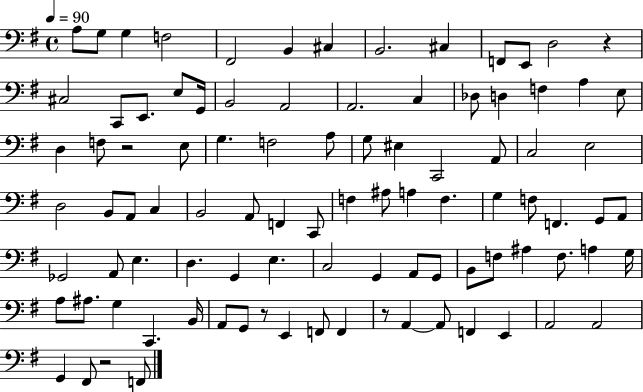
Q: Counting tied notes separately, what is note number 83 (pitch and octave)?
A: A2